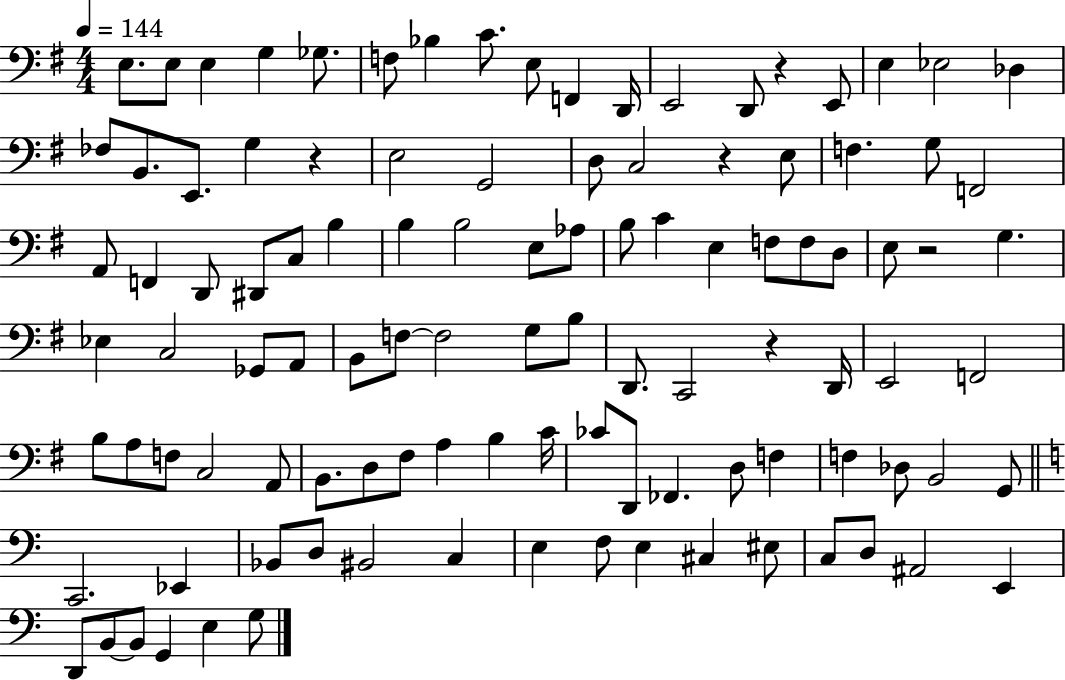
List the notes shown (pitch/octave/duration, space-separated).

E3/e. E3/e E3/q G3/q Gb3/e. F3/e Bb3/q C4/e. E3/e F2/q D2/s E2/h D2/e R/q E2/e E3/q Eb3/h Db3/q Fb3/e B2/e. E2/e. G3/q R/q E3/h G2/h D3/e C3/h R/q E3/e F3/q. G3/e F2/h A2/e F2/q D2/e D#2/e C3/e B3/q B3/q B3/h E3/e Ab3/e B3/e C4/q E3/q F3/e F3/e D3/e E3/e R/h G3/q. Eb3/q C3/h Gb2/e A2/e B2/e F3/e F3/h G3/e B3/e D2/e. C2/h R/q D2/s E2/h F2/h B3/e A3/e F3/e C3/h A2/e B2/e. D3/e F#3/e A3/q B3/q C4/s Cb4/e D2/e Fb2/q. D3/e F3/q F3/q Db3/e B2/h G2/e C2/h. Eb2/q Bb2/e D3/e B#2/h C3/q E3/q F3/e E3/q C#3/q E#3/e C3/e D3/e A#2/h E2/q D2/e B2/e B2/e G2/q E3/q G3/e